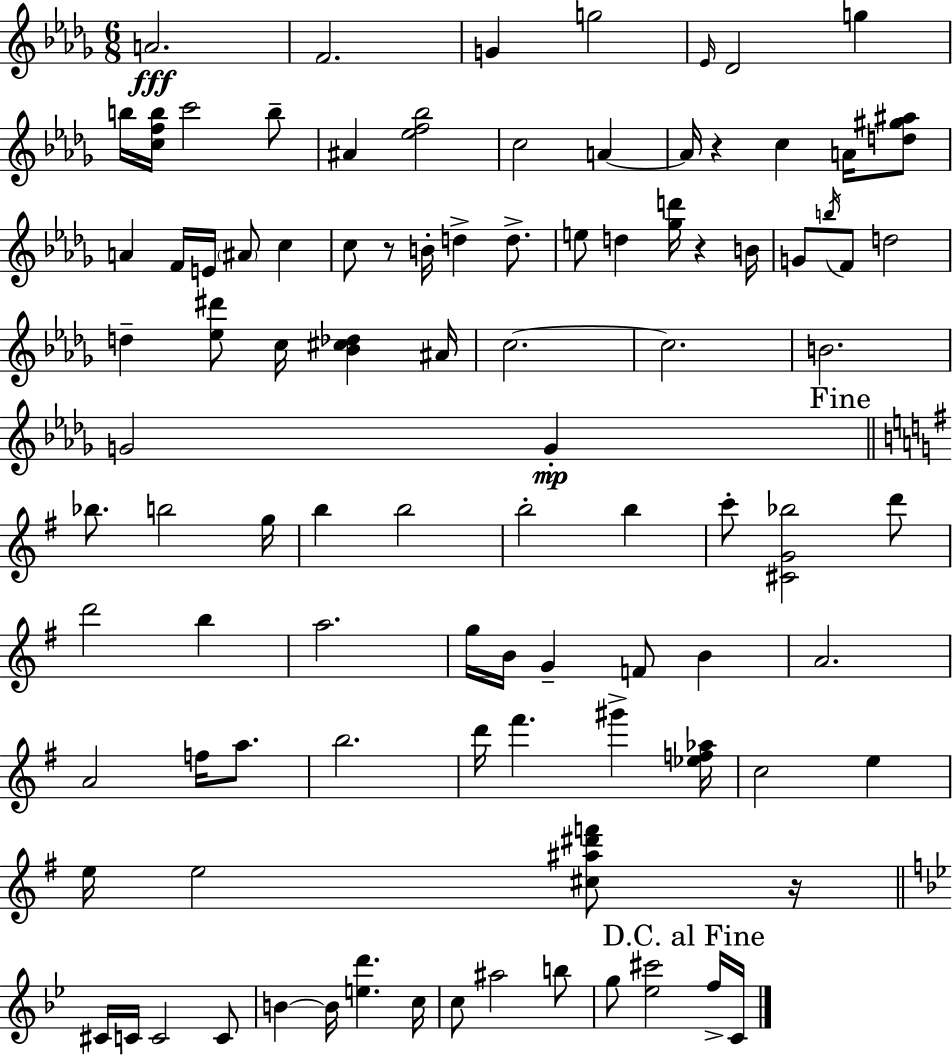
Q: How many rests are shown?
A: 4